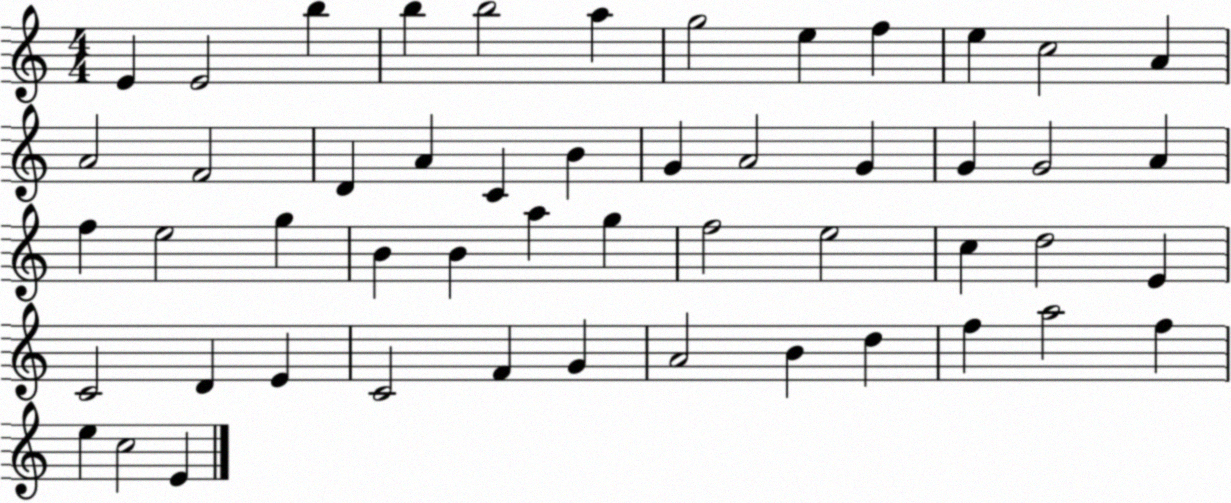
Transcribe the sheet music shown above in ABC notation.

X:1
T:
M:4/4
L:1/8
K:C
E2 E4 b2 | b2 b4 a2 | g4 e2 f2 | e2 c4 A2 |
A4 F4 | D2 A2 C2 B2 | G2 A4 G2 | G2 G4 A2 |
f2 e4 g2 | B2 B2 a2 g2 | f4 e4 | c2 d4 E2 |
C4 D2 E2 | C4 F2 G2 | A4 B2 d2 | f2 a4 f2 |
e2 c4 E2 |]